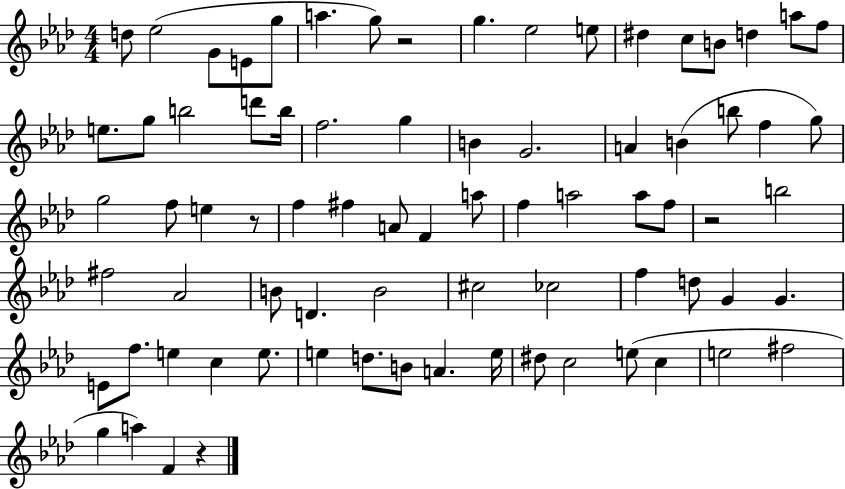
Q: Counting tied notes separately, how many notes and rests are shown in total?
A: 77